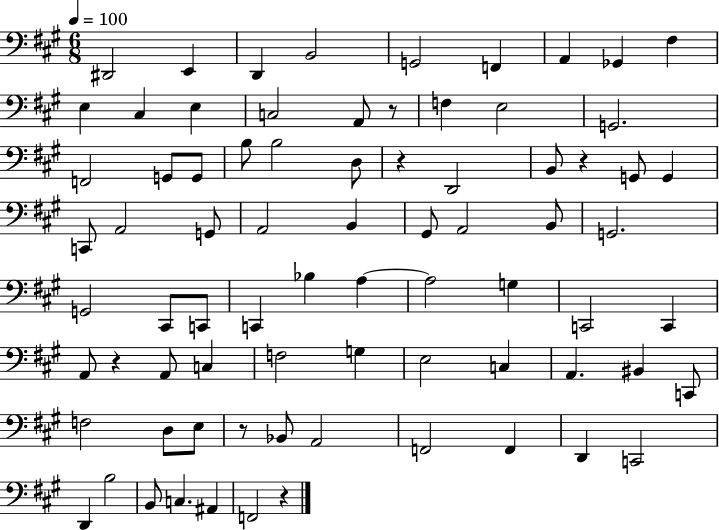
{
  \clef bass
  \numericTimeSignature
  \time 6/8
  \key a \major
  \tempo 4 = 100
  dis,2 e,4 | d,4 b,2 | g,2 f,4 | a,4 ges,4 fis4 | \break e4 cis4 e4 | c2 a,8 r8 | f4 e2 | g,2. | \break f,2 g,8 g,8 | b8 b2 d8 | r4 d,2 | b,8 r4 g,8 g,4 | \break c,8 a,2 g,8 | a,2 b,4 | gis,8 a,2 b,8 | g,2. | \break g,2 cis,8 c,8 | c,4 bes4 a4~ | a2 g4 | c,2 c,4 | \break a,8 r4 a,8 c4 | f2 g4 | e2 c4 | a,4. bis,4 c,8 | \break f2 d8 e8 | r8 bes,8 a,2 | f,2 f,4 | d,4 c,2 | \break d,4 b2 | b,8 c4. ais,4 | f,2 r4 | \bar "|."
}